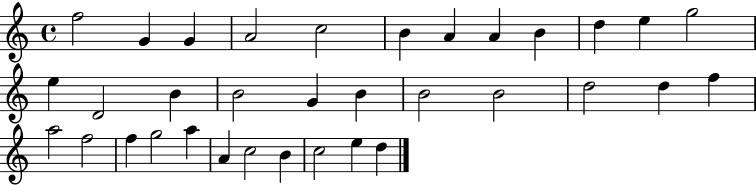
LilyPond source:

{
  \clef treble
  \time 4/4
  \defaultTimeSignature
  \key c \major
  f''2 g'4 g'4 | a'2 c''2 | b'4 a'4 a'4 b'4 | d''4 e''4 g''2 | \break e''4 d'2 b'4 | b'2 g'4 b'4 | b'2 b'2 | d''2 d''4 f''4 | \break a''2 f''2 | f''4 g''2 a''4 | a'4 c''2 b'4 | c''2 e''4 d''4 | \break \bar "|."
}